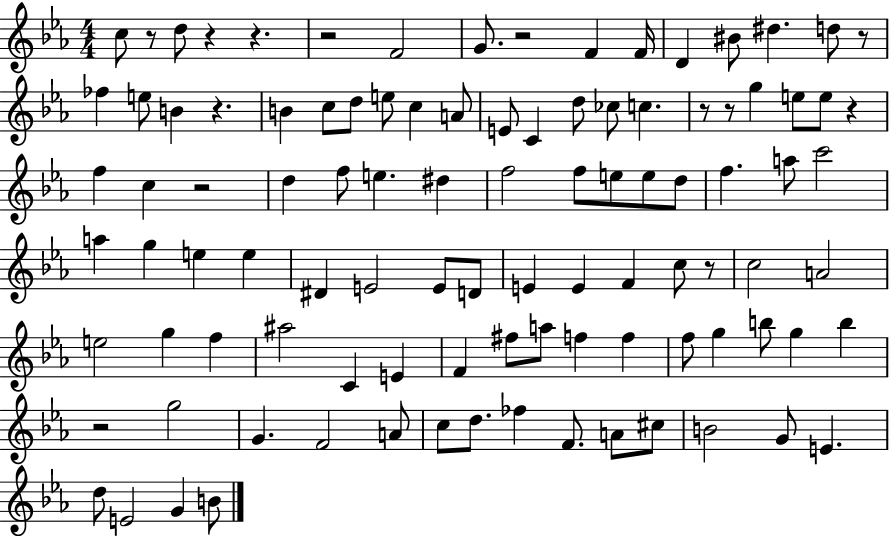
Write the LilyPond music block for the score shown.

{
  \clef treble
  \numericTimeSignature
  \time 4/4
  \key ees \major
  c''8 r8 d''8 r4 r4. | r2 f'2 | g'8. r2 f'4 f'16 | d'4 bis'8 dis''4. d''8 r8 | \break fes''4 e''8 b'4 r4. | b'4 c''8 d''8 e''8 c''4 a'8 | e'8 c'4 d''8 ces''8 c''4. | r8 r8 g''4 e''8 e''8 r4 | \break f''4 c''4 r2 | d''4 f''8 e''4. dis''4 | f''2 f''8 e''8 e''8 d''8 | f''4. a''8 c'''2 | \break a''4 g''4 e''4 e''4 | dis'4 e'2 e'8 d'8 | e'4 e'4 f'4 c''8 r8 | c''2 a'2 | \break e''2 g''4 f''4 | ais''2 c'4 e'4 | f'4 fis''8 a''8 f''4 f''4 | f''8 g''4 b''8 g''4 b''4 | \break r2 g''2 | g'4. f'2 a'8 | c''8 d''8. fes''4 f'8. a'8 cis''8 | b'2 g'8 e'4. | \break d''8 e'2 g'4 b'8 | \bar "|."
}